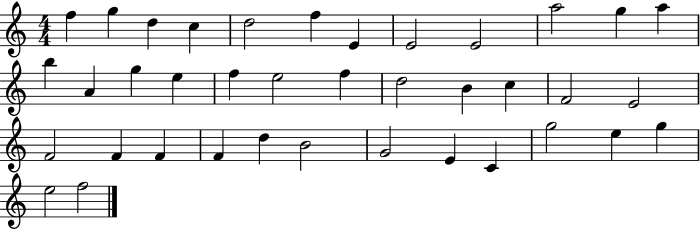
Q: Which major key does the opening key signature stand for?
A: C major